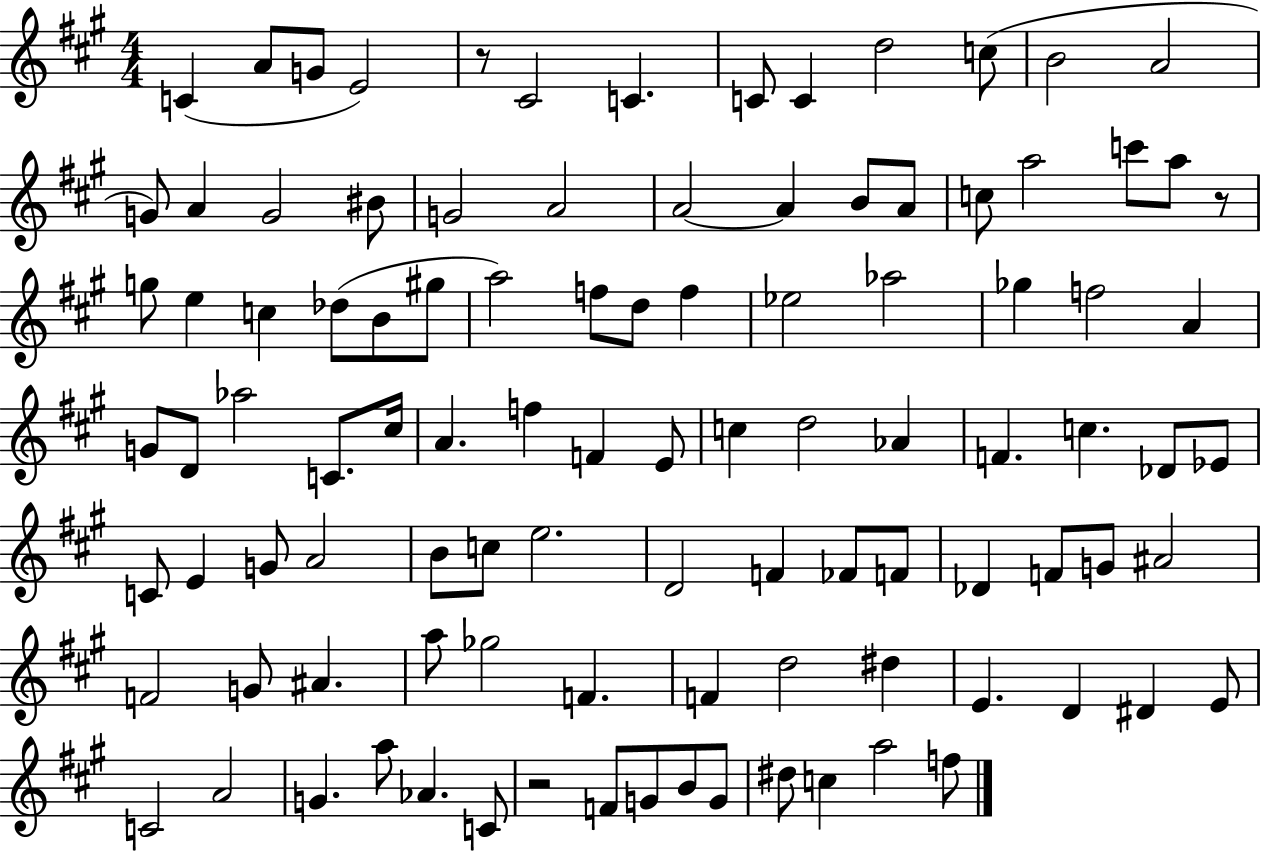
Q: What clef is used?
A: treble